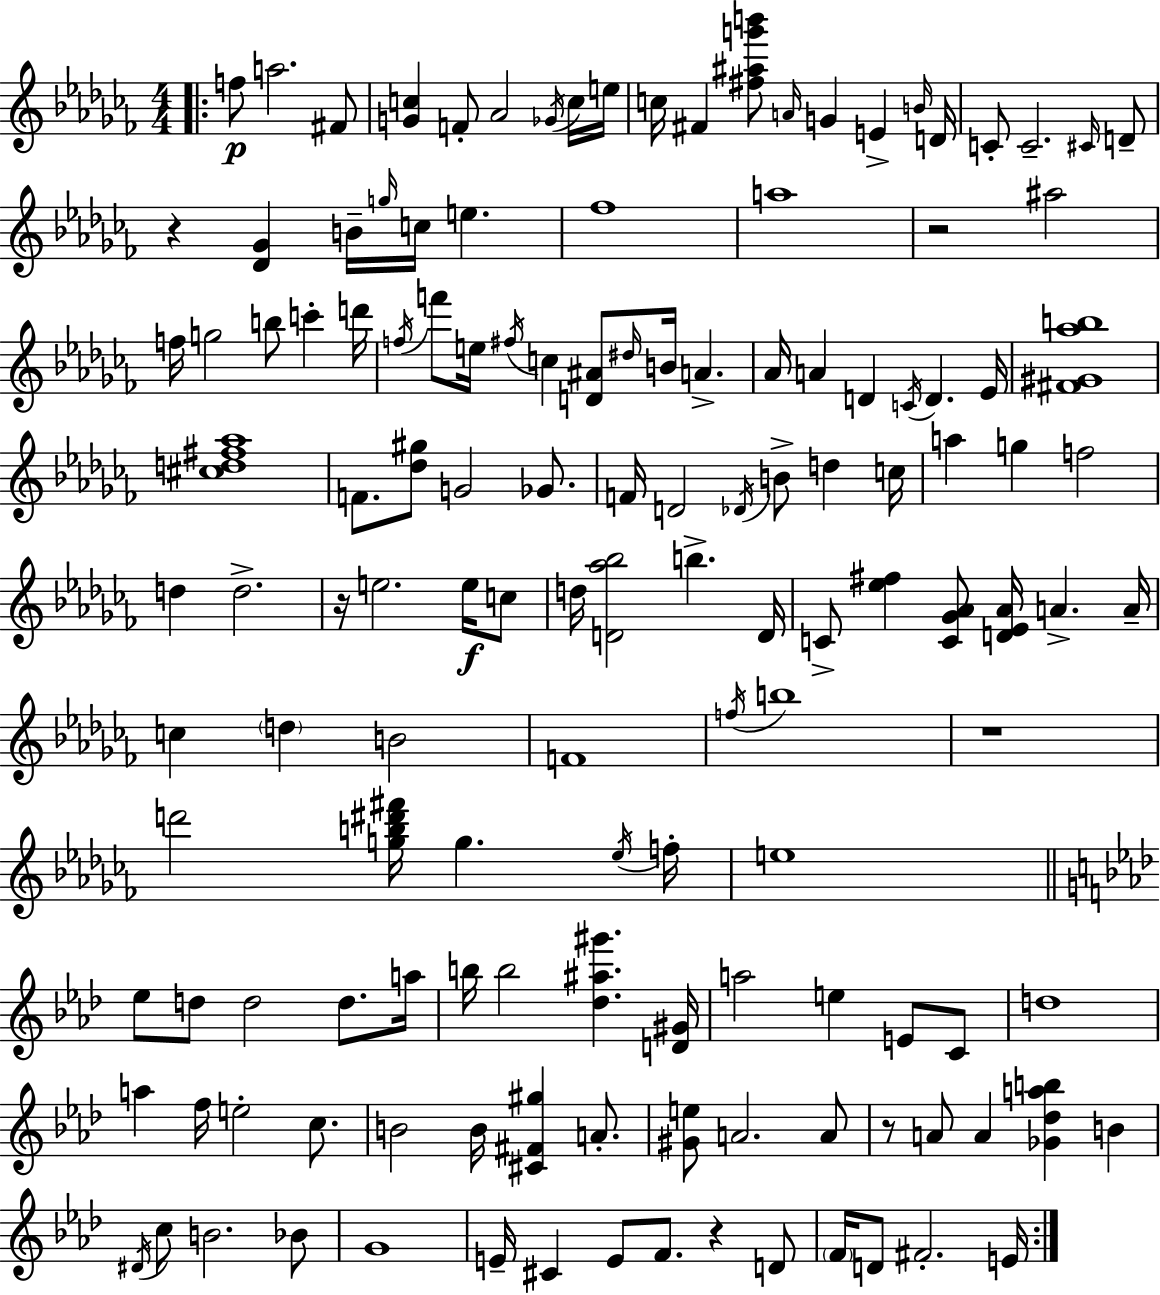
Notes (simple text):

F5/e A5/h. F#4/e [G4,C5]/q F4/e Ab4/h {Gb4/s} C5/s E5/s C5/s F#4/q [F#5,A#5,G6,B6]/e {A4/s} G4/q E4/q {B4/s} D4/s C4/e C4/h. {C#4/s} D4/e R/q [Db4,Gb4]/q B4/s {G5/s} C5/s E5/q. Fb5/w A5/w R/h A#5/h F5/s G5/h B5/e C6/q D6/s {F5/s} F6/e E5/s {F#5/s} C5/q [D4,A#4]/e {D#5/s} B4/s A4/q. Ab4/s A4/q D4/q {C4/s} D4/q. Eb4/s [F#4,G#4,Ab5,B5]/w [C#5,D5,F#5,Ab5]/w F4/e. [Db5,G#5]/e G4/h Gb4/e. F4/s D4/h {Db4/s} B4/e D5/q C5/s A5/q G5/q F5/h D5/q D5/h. R/s E5/h. E5/s C5/e D5/s [D4,Ab5,Bb5]/h B5/q. D4/s C4/e [Eb5,F#5]/q [C4,Gb4,Ab4]/e [D4,Eb4,Ab4]/s A4/q. A4/s C5/q D5/q B4/h F4/w {F5/s} B5/w R/w D6/h [G5,B5,D#6,F#6]/s G5/q. {Eb5/s} F5/s E5/w Eb5/e D5/e D5/h D5/e. A5/s B5/s B5/h [Db5,A#5,G#6]/q. [D4,G#4]/s A5/h E5/q E4/e C4/e D5/w A5/q F5/s E5/h C5/e. B4/h B4/s [C#4,F#4,G#5]/q A4/e. [G#4,E5]/e A4/h. A4/e R/e A4/e A4/q [Gb4,Db5,A5,B5]/q B4/q {D#4/s} C5/e B4/h. Bb4/e G4/w E4/s C#4/q E4/e F4/e. R/q D4/e F4/s D4/e F#4/h. E4/s